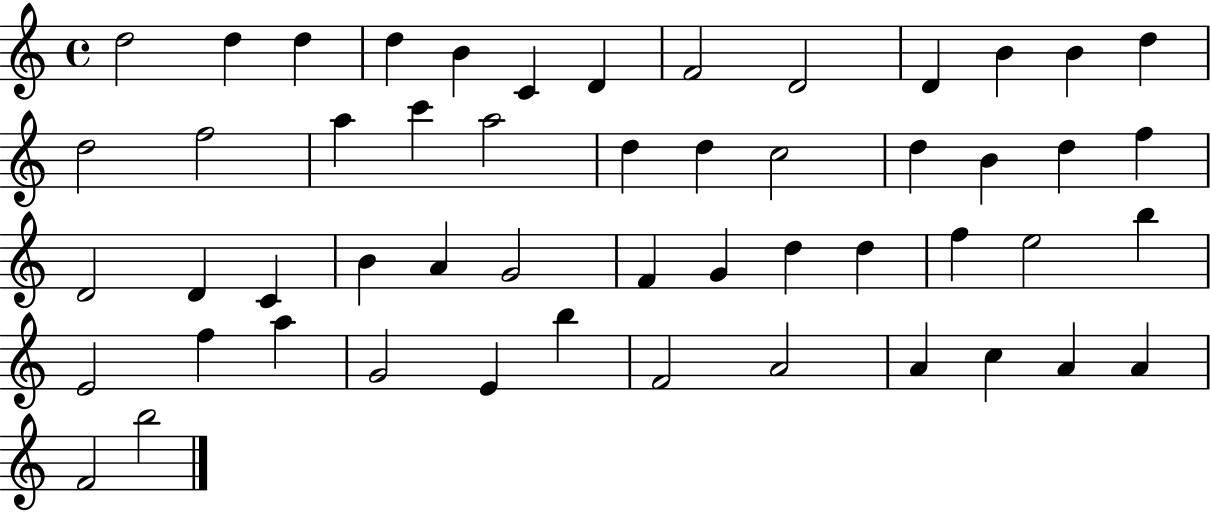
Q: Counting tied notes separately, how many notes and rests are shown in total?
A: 52